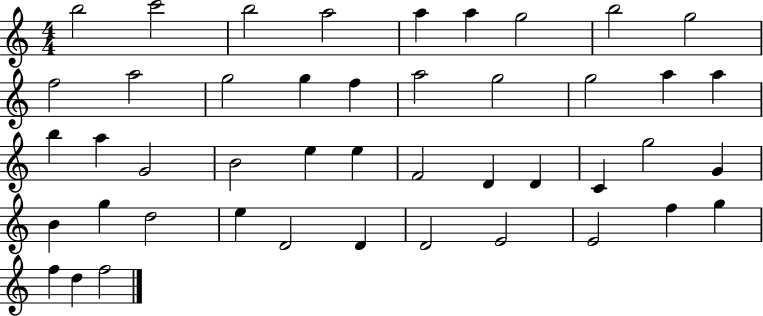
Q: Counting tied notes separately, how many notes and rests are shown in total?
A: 45